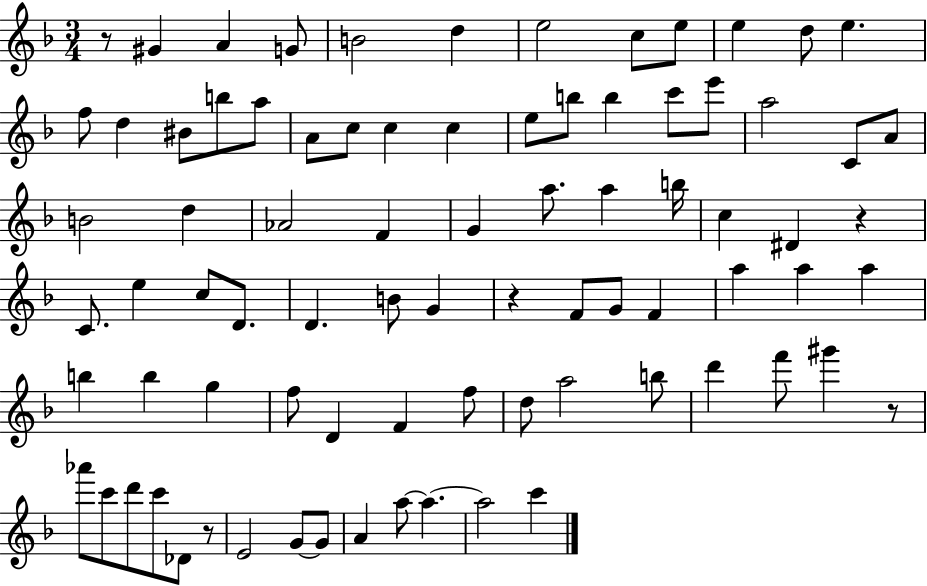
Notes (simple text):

R/e G#4/q A4/q G4/e B4/h D5/q E5/h C5/e E5/e E5/q D5/e E5/q. F5/e D5/q B#4/e B5/e A5/e A4/e C5/e C5/q C5/q E5/e B5/e B5/q C6/e E6/e A5/h C4/e A4/e B4/h D5/q Ab4/h F4/q G4/q A5/e. A5/q B5/s C5/q D#4/q R/q C4/e. E5/q C5/e D4/e. D4/q. B4/e G4/q R/q F4/e G4/e F4/q A5/q A5/q A5/q B5/q B5/q G5/q F5/e D4/q F4/q F5/e D5/e A5/h B5/e D6/q F6/e G#6/q R/e Ab6/e C6/e D6/e C6/e Db4/e R/e E4/h G4/e G4/e A4/q A5/e A5/q. A5/h C6/q